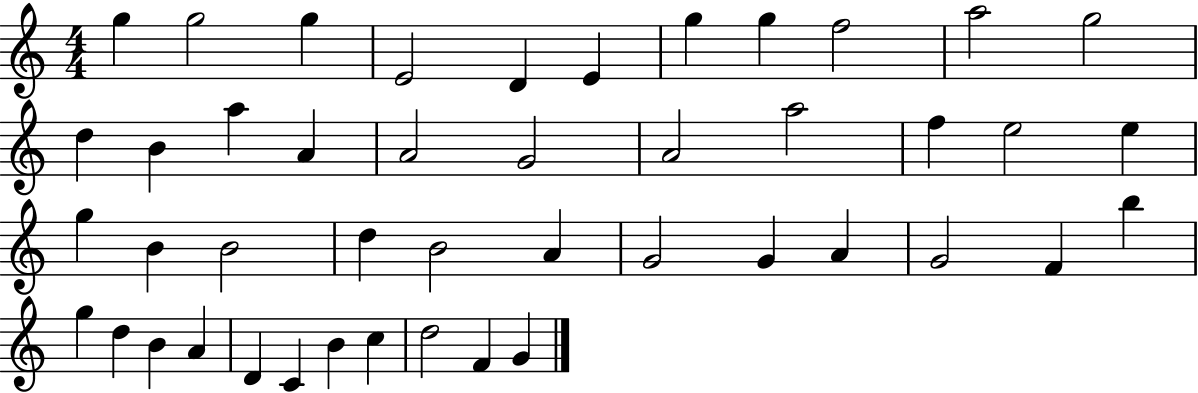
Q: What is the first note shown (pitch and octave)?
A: G5